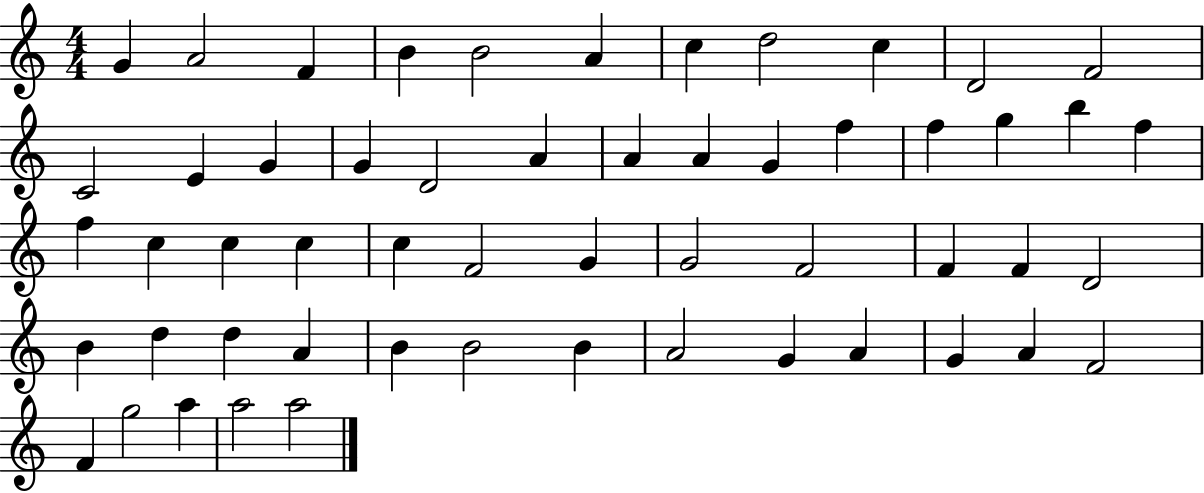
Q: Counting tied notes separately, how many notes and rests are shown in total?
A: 55